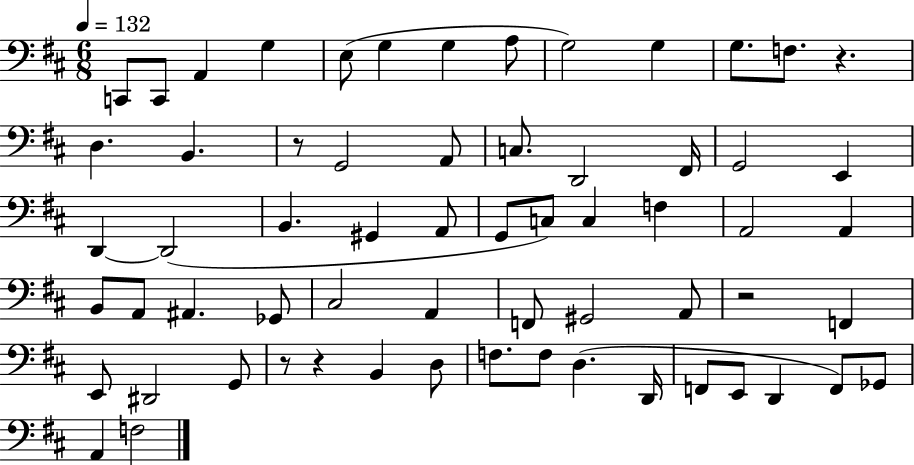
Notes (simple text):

C2/e C2/e A2/q G3/q E3/e G3/q G3/q A3/e G3/h G3/q G3/e. F3/e. R/q. D3/q. B2/q. R/e G2/h A2/e C3/e. D2/h F#2/s G2/h E2/q D2/q D2/h B2/q. G#2/q A2/e G2/e C3/e C3/q F3/q A2/h A2/q B2/e A2/e A#2/q. Gb2/e C#3/h A2/q F2/e G#2/h A2/e R/h F2/q E2/e D#2/h G2/e R/e R/q B2/q D3/e F3/e. F3/e D3/q. D2/s F2/e E2/e D2/q F2/e Gb2/e A2/q F3/h